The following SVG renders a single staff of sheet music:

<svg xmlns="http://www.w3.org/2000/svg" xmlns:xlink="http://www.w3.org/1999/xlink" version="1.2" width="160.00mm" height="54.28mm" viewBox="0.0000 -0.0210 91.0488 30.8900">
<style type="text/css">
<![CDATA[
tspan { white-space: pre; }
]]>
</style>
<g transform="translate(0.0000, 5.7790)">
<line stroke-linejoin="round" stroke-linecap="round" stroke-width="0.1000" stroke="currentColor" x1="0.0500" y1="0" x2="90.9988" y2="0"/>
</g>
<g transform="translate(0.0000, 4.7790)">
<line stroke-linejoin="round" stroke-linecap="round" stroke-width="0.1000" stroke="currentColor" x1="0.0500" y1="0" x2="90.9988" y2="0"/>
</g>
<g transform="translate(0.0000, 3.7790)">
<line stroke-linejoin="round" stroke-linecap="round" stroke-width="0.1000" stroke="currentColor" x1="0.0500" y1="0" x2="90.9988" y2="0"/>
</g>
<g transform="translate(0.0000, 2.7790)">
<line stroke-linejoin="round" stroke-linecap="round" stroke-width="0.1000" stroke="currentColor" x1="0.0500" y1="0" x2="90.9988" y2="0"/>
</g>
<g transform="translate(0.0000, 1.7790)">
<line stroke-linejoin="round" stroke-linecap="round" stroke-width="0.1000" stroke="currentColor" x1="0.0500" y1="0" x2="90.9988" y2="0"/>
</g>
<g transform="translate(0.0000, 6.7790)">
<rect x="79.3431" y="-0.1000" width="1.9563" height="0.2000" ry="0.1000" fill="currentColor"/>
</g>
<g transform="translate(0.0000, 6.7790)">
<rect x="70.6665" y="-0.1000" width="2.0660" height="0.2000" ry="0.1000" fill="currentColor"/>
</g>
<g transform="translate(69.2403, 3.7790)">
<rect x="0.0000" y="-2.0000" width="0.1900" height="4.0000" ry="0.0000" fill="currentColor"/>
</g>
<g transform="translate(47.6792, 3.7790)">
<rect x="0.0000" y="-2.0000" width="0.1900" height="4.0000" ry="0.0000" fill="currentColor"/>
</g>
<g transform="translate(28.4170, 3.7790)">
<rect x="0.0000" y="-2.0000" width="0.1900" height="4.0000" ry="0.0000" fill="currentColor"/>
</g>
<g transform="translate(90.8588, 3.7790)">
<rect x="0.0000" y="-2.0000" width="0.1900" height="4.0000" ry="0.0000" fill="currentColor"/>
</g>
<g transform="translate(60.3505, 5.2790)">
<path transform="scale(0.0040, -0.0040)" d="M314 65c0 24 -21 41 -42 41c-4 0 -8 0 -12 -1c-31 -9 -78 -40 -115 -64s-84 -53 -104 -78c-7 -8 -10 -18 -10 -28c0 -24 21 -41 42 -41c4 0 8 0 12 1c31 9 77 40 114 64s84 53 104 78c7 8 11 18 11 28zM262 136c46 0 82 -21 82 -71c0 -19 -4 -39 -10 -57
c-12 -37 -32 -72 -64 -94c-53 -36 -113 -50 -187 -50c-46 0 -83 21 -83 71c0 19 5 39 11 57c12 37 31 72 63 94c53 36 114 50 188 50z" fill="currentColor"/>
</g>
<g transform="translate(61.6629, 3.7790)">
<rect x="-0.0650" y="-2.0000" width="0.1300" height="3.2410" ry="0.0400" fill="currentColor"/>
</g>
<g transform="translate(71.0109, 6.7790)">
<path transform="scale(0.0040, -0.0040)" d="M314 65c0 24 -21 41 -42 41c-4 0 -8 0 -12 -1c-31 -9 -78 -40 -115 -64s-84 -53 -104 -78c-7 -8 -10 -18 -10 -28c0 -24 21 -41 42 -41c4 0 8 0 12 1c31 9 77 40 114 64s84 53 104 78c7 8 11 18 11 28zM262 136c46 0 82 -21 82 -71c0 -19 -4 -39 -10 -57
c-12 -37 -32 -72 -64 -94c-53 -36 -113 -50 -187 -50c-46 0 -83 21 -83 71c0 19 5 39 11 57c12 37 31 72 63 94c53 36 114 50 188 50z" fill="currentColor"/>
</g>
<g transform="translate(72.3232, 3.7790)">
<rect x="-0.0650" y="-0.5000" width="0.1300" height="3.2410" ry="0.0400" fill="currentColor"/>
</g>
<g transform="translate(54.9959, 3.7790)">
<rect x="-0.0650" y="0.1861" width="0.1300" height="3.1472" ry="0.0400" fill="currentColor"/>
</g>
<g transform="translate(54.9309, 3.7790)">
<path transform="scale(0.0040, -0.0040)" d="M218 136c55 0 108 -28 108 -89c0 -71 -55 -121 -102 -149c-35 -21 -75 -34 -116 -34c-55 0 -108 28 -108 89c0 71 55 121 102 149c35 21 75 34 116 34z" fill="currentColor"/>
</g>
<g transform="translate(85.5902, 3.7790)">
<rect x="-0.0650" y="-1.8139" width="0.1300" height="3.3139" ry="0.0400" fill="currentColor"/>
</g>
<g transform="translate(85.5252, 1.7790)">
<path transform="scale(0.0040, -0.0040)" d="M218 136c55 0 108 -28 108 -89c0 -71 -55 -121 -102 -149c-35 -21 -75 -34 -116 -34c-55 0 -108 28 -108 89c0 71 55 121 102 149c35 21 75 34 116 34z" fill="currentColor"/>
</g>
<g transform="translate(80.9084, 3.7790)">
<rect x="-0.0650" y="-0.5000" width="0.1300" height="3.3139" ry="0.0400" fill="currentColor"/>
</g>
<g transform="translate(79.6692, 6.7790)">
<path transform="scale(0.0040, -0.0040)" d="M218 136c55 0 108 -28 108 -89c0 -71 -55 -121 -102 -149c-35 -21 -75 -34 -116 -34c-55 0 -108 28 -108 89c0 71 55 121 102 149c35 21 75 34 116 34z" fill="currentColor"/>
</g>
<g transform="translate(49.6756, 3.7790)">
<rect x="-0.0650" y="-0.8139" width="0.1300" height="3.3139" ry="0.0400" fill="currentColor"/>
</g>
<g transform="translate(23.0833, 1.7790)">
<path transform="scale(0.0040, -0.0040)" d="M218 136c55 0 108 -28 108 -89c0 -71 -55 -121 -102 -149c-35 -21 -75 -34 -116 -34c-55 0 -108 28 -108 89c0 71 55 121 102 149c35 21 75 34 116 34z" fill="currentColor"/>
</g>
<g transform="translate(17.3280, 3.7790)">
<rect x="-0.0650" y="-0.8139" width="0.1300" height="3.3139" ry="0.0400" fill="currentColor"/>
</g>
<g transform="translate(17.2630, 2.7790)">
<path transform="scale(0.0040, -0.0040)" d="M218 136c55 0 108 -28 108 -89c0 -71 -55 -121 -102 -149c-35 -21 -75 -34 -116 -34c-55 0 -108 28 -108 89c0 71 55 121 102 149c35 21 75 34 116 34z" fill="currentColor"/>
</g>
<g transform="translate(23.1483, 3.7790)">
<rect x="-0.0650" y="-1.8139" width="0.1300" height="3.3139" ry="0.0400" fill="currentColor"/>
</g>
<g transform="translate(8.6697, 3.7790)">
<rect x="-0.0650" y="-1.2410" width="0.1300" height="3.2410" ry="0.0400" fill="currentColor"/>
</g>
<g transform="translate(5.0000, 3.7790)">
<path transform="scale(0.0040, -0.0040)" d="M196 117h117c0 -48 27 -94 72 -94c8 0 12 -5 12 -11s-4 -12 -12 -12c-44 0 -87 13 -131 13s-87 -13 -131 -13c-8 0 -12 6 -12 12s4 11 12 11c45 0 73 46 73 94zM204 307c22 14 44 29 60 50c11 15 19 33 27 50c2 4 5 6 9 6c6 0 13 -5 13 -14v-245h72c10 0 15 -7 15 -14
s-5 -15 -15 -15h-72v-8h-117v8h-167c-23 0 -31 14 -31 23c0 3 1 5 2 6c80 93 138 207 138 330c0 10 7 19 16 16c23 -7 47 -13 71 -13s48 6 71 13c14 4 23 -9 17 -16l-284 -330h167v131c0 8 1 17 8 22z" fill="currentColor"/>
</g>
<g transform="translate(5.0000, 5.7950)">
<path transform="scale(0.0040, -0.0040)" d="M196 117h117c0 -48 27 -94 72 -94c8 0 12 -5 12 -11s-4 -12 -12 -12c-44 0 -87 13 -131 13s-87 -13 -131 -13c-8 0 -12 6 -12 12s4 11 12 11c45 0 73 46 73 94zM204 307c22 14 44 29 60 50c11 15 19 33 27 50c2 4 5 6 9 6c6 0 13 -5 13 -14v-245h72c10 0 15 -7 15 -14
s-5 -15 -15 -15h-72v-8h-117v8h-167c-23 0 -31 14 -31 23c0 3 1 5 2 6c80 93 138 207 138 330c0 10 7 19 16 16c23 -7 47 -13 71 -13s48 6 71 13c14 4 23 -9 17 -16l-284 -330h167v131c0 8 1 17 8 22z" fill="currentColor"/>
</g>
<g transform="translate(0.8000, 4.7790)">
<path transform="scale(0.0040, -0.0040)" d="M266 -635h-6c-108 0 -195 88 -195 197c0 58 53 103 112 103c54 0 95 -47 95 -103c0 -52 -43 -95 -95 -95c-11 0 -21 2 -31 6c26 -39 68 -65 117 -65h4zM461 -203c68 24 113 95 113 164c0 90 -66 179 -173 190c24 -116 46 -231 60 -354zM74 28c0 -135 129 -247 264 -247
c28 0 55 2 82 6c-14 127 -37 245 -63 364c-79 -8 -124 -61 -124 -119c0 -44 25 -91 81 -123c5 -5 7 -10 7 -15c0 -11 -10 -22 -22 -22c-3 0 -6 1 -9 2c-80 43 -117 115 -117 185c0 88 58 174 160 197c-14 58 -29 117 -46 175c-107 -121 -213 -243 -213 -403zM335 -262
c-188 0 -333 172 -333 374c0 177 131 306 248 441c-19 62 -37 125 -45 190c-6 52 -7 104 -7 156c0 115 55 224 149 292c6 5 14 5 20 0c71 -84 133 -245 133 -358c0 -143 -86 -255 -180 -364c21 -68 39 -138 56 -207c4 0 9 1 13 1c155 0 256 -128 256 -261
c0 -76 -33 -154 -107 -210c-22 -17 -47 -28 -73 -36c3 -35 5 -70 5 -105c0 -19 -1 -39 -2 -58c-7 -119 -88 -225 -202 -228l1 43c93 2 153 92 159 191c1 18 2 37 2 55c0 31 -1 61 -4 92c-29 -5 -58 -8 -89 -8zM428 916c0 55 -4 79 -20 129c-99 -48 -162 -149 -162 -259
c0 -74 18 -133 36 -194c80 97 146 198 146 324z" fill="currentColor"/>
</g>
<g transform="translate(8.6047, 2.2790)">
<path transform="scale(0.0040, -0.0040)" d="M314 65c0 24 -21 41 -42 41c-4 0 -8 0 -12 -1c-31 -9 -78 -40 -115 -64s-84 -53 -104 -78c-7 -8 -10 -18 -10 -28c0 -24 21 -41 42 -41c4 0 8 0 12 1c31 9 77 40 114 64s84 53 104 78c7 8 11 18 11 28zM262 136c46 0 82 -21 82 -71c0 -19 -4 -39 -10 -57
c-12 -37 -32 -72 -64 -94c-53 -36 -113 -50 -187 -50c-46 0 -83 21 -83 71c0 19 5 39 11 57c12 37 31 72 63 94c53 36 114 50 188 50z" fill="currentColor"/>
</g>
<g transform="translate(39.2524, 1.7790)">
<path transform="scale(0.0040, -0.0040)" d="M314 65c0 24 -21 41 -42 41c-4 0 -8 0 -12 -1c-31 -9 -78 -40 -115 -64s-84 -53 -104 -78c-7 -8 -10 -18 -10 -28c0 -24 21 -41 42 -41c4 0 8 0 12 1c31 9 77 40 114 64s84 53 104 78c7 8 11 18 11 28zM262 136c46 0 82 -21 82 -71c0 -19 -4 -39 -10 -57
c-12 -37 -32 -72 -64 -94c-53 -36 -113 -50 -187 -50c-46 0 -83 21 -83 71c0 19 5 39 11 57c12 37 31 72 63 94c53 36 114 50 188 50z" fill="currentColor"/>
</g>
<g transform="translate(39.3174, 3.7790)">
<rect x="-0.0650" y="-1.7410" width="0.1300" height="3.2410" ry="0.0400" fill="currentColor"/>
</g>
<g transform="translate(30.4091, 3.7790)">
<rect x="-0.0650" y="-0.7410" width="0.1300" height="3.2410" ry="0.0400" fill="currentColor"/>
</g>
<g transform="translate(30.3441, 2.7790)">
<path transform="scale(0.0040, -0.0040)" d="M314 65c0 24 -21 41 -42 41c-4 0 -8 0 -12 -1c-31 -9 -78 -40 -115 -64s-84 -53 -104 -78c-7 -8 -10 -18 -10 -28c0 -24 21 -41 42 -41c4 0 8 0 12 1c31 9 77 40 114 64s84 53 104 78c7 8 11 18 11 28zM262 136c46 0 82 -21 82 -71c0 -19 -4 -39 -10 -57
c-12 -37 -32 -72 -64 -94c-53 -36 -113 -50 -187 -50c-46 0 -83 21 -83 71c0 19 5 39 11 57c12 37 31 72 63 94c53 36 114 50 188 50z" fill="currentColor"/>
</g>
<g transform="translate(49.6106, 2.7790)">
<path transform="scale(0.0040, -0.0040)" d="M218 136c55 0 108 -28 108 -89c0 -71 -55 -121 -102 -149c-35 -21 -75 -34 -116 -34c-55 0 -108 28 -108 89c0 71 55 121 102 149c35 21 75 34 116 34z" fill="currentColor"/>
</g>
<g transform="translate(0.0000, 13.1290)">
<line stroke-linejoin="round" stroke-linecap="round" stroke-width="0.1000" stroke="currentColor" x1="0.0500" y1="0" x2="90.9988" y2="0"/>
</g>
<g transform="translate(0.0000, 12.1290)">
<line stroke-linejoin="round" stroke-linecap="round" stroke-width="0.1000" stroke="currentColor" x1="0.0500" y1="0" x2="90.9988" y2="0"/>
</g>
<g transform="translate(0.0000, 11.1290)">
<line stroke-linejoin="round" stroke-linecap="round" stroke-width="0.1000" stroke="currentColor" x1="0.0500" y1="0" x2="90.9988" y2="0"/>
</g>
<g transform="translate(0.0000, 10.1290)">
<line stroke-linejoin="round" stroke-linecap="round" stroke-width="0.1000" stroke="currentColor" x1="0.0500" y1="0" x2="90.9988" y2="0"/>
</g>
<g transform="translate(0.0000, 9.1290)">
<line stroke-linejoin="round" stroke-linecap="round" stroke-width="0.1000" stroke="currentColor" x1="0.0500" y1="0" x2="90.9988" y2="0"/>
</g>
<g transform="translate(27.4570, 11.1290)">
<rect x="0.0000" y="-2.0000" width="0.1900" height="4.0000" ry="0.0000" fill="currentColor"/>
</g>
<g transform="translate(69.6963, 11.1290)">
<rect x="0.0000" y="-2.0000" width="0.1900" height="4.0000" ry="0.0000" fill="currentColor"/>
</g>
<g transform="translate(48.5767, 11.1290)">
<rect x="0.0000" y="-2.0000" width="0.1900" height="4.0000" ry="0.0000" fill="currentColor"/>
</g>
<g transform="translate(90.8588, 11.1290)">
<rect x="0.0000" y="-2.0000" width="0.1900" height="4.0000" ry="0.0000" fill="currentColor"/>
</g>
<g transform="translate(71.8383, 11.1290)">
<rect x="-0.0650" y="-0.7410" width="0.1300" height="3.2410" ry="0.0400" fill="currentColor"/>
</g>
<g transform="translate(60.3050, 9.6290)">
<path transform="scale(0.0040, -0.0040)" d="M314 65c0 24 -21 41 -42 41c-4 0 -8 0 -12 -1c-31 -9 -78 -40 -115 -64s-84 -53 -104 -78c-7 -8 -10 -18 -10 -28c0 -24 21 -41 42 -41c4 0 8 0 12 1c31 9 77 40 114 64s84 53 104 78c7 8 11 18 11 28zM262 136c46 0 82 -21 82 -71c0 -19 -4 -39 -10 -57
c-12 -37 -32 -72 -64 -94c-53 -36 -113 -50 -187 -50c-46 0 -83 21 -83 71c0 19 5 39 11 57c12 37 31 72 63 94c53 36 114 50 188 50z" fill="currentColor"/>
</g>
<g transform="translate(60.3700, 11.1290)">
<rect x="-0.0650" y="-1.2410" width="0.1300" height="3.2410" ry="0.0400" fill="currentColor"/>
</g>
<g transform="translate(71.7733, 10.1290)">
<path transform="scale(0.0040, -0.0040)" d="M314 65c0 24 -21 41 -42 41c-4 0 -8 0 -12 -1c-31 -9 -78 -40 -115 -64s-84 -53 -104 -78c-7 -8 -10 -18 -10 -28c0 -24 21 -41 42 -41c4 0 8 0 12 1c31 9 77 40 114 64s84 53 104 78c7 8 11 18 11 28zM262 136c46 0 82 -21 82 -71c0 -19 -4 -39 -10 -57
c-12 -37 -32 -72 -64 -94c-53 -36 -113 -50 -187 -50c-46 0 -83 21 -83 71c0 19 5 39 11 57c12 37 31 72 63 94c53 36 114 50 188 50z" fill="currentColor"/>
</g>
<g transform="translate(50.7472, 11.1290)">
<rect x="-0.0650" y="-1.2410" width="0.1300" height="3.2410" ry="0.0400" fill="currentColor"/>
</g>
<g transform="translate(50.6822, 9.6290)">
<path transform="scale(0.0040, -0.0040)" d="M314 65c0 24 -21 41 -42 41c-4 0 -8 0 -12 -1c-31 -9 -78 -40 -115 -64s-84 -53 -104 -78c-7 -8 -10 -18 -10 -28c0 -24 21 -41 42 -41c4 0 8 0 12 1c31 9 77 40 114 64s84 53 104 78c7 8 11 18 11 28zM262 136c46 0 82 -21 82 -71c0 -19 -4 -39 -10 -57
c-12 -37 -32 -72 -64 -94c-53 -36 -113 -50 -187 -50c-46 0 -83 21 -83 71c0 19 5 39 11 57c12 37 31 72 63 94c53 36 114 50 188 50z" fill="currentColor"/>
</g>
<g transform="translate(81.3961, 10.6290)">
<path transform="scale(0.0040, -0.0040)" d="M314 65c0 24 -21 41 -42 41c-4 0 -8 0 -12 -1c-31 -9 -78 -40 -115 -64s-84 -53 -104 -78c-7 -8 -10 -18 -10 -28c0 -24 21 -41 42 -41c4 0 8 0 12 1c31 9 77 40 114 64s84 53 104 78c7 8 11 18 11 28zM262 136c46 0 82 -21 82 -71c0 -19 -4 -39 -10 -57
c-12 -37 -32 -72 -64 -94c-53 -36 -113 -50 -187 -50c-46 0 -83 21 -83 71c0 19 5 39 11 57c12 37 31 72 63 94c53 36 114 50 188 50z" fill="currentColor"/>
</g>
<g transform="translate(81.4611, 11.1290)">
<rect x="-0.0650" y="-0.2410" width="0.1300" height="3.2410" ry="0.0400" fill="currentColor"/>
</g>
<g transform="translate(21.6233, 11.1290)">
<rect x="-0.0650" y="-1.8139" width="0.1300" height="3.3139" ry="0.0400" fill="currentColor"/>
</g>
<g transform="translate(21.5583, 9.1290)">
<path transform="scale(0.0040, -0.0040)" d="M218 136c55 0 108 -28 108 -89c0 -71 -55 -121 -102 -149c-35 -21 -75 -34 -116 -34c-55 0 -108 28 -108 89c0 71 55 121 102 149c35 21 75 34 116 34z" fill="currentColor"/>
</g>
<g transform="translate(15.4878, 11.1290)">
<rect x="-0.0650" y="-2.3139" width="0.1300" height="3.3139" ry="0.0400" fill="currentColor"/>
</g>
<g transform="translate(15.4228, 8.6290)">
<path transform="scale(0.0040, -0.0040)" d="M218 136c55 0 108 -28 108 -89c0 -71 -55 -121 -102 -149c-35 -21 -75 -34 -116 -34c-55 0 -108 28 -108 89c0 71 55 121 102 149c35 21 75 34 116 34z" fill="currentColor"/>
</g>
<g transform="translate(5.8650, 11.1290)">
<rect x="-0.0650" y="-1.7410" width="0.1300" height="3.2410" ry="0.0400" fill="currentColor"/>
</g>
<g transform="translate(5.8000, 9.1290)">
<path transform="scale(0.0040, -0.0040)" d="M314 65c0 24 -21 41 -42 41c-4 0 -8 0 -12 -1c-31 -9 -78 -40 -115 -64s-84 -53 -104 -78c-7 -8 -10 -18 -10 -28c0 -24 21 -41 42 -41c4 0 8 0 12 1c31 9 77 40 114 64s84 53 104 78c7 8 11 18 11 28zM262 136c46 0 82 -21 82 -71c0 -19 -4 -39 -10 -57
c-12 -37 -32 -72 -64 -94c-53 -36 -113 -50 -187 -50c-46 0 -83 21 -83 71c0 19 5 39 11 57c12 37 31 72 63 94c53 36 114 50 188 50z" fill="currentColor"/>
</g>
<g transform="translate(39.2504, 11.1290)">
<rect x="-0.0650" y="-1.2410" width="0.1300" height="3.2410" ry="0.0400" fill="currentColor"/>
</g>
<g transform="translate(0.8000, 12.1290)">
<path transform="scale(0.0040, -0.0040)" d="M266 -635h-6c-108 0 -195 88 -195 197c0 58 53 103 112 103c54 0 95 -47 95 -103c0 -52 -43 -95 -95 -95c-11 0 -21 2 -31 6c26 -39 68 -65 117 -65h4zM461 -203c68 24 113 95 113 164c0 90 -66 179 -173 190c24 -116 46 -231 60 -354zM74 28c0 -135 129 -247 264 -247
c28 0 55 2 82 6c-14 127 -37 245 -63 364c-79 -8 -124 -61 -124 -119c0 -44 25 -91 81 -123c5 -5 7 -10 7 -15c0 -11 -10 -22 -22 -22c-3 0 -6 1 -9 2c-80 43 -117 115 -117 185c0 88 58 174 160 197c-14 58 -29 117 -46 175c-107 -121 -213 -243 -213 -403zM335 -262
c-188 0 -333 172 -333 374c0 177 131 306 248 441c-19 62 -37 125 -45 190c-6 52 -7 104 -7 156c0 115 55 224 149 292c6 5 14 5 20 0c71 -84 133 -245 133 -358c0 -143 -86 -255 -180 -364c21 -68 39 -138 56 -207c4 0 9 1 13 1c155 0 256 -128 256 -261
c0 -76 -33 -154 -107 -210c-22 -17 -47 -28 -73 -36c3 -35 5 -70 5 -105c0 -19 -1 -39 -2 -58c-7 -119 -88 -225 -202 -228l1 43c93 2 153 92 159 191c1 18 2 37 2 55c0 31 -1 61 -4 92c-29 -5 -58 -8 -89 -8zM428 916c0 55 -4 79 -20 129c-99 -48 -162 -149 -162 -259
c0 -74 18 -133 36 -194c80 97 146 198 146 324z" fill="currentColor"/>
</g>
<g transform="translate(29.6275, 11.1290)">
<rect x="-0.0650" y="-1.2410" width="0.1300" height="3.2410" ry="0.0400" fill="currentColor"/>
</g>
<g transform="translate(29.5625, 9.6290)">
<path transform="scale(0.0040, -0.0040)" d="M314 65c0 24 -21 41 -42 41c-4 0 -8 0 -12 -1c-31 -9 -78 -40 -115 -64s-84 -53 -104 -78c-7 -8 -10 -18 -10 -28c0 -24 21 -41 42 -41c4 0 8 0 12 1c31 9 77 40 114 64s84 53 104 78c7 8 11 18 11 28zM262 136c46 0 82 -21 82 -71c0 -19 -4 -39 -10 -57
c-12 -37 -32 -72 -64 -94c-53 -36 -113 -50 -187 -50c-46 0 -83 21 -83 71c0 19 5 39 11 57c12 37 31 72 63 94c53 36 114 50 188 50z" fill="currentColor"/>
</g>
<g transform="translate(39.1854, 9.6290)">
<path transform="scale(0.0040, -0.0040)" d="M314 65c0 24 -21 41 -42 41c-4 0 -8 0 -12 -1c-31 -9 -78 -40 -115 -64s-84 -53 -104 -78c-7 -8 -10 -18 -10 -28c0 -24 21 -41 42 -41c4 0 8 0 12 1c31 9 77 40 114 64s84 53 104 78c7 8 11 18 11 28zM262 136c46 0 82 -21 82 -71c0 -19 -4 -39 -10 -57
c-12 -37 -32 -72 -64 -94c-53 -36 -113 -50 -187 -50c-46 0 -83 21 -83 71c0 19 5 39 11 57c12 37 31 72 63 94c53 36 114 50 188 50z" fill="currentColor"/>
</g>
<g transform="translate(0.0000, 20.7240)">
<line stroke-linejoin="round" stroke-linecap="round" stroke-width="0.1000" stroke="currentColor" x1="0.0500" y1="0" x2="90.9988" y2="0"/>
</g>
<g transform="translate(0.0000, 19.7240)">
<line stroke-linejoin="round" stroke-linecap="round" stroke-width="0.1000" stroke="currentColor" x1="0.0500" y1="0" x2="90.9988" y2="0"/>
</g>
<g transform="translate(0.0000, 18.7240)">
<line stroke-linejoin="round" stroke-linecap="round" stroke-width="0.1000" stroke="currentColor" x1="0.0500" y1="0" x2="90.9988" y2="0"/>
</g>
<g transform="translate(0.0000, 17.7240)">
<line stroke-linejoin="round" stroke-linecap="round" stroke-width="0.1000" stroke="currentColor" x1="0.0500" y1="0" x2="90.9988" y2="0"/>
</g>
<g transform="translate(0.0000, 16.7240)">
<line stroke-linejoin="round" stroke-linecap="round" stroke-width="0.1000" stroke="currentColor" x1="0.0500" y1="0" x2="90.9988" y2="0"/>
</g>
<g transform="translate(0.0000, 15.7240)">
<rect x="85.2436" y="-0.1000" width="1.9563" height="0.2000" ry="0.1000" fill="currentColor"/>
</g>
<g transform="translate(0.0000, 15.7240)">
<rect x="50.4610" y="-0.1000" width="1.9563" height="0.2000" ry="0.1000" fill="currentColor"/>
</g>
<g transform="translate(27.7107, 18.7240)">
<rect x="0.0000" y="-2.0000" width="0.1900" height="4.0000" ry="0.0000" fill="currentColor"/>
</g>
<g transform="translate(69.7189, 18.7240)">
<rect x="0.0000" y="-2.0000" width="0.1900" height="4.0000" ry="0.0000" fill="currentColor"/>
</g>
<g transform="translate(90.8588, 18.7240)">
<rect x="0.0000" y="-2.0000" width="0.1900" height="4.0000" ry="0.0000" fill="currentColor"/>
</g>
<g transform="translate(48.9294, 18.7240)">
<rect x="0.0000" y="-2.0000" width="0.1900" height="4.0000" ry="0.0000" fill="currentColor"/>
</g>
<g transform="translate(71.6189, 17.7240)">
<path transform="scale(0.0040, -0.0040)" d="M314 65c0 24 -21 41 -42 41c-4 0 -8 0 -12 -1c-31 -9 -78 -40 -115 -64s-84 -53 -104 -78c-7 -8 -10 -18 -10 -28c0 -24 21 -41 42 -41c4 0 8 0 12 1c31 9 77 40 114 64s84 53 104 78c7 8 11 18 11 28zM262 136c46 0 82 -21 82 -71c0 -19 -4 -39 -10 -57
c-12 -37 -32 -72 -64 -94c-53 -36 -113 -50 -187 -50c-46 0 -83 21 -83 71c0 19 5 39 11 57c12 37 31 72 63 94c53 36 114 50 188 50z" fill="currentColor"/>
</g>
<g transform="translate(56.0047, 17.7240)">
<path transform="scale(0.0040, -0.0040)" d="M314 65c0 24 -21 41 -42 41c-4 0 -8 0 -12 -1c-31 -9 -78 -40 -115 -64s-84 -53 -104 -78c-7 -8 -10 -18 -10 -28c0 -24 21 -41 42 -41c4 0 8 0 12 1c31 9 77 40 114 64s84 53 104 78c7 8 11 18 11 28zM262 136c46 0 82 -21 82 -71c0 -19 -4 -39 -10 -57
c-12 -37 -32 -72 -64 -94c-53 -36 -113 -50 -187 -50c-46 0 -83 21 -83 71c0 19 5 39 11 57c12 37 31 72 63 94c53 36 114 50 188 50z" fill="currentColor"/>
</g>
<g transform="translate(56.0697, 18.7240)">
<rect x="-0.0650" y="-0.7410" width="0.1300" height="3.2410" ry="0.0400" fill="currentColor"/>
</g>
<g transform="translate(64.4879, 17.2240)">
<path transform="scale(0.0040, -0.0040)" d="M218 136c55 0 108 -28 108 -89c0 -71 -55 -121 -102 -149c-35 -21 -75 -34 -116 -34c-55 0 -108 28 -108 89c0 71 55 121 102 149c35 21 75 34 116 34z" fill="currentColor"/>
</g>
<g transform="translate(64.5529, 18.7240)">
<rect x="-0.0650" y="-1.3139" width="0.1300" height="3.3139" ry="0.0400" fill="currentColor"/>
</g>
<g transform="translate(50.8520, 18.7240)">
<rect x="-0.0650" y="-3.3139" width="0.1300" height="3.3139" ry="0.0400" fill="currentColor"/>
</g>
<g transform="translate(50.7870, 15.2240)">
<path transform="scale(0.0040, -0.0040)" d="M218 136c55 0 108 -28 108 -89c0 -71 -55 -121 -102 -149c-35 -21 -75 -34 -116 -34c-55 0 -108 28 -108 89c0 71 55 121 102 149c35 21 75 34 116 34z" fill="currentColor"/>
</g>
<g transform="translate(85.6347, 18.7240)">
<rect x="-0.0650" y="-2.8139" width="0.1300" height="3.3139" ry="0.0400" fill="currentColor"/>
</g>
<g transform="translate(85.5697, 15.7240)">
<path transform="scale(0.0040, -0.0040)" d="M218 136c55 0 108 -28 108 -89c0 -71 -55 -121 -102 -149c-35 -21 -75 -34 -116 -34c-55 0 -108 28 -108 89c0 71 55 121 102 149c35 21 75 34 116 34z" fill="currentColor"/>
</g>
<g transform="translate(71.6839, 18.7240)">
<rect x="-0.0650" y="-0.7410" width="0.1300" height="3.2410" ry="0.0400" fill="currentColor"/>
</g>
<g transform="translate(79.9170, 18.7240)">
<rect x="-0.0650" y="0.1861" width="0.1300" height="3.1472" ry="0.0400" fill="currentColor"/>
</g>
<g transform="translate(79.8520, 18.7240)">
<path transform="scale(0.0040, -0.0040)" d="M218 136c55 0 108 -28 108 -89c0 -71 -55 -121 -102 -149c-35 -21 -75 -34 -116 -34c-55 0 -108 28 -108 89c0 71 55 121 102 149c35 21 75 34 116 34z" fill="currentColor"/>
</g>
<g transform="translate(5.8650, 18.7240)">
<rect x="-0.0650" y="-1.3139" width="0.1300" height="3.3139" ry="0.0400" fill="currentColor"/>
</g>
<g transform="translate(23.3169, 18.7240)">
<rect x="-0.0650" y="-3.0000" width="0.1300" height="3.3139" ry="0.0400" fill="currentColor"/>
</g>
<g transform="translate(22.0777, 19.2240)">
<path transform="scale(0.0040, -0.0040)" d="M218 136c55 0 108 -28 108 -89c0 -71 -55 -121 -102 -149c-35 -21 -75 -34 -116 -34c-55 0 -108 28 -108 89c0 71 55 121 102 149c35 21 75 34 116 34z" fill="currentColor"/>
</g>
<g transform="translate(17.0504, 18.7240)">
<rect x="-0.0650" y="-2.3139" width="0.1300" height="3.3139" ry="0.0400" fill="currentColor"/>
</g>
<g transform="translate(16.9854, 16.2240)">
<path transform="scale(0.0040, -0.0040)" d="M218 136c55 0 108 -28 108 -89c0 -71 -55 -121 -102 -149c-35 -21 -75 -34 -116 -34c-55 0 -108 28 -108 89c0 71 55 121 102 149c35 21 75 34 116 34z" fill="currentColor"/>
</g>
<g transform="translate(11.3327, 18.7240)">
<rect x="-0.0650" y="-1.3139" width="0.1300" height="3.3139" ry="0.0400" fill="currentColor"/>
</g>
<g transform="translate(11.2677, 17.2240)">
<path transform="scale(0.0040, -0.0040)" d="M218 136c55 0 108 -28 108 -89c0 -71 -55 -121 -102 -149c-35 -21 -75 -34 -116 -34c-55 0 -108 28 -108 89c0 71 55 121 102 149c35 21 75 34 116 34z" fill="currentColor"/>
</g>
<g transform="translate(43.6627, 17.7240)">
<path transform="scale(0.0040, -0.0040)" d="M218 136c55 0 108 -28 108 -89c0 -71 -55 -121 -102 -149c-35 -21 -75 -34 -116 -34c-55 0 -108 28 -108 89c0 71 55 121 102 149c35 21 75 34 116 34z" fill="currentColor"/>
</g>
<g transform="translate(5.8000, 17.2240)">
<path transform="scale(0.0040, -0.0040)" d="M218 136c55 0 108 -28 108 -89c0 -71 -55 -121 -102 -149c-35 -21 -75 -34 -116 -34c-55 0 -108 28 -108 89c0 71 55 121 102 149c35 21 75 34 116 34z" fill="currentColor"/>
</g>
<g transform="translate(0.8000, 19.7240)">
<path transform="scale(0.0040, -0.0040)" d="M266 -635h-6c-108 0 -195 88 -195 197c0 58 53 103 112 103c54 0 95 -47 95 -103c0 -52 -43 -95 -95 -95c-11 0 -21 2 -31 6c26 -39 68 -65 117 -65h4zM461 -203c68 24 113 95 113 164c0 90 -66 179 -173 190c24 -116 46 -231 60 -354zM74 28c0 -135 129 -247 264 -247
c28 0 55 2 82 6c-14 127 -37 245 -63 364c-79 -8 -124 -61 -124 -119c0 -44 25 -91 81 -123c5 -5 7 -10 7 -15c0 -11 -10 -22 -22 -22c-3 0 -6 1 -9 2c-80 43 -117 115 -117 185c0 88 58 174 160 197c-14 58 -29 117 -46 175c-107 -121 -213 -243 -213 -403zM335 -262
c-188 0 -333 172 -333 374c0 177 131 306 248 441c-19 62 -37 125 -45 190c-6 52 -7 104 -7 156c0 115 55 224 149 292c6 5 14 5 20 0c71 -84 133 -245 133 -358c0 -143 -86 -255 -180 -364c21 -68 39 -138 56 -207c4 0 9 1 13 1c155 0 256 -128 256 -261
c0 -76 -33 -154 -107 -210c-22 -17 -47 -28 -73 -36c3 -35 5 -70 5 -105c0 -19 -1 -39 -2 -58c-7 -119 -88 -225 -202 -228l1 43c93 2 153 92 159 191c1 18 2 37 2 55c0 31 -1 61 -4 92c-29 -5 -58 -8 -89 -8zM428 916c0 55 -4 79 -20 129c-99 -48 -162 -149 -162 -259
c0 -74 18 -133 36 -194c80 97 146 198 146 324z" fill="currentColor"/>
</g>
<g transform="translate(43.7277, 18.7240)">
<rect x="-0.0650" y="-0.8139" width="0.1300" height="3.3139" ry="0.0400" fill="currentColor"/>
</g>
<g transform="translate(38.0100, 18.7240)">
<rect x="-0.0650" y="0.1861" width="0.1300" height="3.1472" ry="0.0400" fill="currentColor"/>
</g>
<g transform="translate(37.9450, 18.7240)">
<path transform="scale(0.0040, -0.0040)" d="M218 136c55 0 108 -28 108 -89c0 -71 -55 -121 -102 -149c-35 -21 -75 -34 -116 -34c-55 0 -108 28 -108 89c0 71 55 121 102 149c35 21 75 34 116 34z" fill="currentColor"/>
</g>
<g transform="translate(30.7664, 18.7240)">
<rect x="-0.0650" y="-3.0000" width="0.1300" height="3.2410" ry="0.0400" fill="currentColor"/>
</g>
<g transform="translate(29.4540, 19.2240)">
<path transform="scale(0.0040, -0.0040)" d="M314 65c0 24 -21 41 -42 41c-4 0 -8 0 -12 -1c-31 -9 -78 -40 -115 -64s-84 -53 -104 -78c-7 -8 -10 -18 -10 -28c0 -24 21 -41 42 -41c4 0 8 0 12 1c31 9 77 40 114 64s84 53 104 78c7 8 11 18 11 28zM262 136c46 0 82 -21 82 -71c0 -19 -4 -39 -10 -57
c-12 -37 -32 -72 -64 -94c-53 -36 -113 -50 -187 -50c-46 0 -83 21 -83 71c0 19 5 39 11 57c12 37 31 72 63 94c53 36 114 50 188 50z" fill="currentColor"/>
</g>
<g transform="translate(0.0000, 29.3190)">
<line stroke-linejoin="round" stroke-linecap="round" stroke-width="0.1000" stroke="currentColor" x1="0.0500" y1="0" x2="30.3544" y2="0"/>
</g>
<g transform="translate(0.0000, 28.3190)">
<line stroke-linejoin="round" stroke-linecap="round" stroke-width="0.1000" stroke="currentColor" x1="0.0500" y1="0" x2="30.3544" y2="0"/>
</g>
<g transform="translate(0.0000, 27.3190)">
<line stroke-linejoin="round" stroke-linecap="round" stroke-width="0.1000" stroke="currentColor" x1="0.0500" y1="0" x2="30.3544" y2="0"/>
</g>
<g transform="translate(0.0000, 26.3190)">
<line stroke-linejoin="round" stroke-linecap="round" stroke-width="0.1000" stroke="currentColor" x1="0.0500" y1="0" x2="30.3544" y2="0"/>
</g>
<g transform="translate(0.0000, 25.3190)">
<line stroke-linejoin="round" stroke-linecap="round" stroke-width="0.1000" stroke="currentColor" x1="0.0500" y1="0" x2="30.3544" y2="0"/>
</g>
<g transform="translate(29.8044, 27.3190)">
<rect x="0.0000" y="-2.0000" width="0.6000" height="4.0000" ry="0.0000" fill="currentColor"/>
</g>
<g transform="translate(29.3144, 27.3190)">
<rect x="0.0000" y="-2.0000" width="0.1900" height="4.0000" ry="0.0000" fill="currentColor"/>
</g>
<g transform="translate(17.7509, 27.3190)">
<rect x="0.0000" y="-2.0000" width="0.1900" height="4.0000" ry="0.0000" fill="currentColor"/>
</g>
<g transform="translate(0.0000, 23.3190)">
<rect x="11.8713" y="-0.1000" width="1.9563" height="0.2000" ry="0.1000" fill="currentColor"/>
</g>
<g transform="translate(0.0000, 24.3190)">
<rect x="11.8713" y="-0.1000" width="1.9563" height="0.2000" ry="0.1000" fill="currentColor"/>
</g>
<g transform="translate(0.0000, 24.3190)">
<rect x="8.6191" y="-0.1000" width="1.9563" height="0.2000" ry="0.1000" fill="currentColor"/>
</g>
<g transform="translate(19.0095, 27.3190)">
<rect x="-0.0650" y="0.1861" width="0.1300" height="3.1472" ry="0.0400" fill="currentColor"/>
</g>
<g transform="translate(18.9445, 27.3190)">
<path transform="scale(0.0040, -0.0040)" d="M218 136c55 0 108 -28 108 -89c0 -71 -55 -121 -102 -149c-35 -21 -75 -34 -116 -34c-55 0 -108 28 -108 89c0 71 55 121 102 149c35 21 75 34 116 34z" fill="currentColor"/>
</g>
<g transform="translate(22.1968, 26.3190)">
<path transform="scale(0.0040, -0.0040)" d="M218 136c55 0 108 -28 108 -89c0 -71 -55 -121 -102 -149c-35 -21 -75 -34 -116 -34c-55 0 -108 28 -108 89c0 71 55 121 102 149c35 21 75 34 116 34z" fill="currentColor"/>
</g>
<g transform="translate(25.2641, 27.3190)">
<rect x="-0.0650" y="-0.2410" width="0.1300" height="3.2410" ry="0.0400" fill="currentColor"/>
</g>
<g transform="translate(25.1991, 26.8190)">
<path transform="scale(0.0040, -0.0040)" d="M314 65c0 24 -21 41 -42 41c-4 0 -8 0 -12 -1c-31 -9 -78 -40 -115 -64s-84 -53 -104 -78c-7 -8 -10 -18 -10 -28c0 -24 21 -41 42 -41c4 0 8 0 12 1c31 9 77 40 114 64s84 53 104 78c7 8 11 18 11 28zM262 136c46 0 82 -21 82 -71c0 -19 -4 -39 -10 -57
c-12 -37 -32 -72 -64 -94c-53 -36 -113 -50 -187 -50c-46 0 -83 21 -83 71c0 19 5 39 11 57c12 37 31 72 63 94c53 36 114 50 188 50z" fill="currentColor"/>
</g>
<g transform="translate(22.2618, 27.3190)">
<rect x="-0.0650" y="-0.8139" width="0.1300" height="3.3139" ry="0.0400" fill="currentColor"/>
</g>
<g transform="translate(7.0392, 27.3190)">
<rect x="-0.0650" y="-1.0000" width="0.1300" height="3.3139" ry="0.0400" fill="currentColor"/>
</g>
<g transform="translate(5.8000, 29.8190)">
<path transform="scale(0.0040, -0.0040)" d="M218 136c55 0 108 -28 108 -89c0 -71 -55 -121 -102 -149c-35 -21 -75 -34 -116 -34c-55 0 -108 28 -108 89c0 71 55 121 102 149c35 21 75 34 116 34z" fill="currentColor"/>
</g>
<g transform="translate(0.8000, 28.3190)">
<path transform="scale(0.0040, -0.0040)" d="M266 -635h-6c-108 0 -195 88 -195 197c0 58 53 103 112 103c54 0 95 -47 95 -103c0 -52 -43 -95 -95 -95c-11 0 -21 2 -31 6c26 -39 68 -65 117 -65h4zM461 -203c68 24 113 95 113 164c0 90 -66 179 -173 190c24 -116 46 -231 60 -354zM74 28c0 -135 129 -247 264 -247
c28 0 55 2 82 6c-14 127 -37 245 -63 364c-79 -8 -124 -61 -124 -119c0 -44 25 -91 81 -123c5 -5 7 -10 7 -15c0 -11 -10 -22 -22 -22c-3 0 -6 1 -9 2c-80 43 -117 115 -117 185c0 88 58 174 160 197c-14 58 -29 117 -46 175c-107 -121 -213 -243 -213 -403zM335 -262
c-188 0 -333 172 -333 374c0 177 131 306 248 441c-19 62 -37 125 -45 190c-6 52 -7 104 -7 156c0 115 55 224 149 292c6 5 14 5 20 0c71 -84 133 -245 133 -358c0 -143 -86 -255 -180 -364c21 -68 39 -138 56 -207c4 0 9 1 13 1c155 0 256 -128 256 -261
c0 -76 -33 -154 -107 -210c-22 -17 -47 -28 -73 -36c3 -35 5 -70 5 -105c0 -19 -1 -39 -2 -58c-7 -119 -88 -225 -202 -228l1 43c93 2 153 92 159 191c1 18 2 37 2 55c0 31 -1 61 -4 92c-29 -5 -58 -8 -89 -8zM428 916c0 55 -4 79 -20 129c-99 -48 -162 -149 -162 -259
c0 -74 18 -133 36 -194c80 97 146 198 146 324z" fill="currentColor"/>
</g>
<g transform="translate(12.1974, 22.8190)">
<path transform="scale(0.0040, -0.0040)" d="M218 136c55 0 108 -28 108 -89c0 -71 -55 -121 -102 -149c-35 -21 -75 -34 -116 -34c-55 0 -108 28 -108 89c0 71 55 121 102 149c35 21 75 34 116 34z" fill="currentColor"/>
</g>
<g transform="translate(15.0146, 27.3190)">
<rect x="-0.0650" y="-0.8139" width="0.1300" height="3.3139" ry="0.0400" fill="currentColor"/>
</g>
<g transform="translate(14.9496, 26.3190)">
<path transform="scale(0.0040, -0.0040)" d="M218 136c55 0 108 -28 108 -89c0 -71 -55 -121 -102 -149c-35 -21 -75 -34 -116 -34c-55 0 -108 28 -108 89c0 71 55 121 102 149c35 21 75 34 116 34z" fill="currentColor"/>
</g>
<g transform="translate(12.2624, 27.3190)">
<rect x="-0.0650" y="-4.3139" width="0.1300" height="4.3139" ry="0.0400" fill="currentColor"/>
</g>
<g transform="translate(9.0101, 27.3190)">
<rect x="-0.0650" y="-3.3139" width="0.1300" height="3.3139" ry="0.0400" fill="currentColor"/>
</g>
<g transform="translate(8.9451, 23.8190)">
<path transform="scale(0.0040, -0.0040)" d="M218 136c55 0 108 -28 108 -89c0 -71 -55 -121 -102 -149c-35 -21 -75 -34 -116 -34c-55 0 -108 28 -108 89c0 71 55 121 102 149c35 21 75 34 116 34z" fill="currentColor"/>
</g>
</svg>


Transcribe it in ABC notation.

X:1
T:
M:4/4
L:1/8
K:C
e4 d2 f2 | d4 f4 | d2 B2 F4 | C4 C2 f2 |
f4 g2 f2 | e4 e4 | e4 e4 | d4 c4 |
e2 e2 g2 A2 | A4 B2 d2 | b2 d4 e2 | d4 B2 a2 |
D2 b2 d'2 d2 | B2 d2 c4 |]